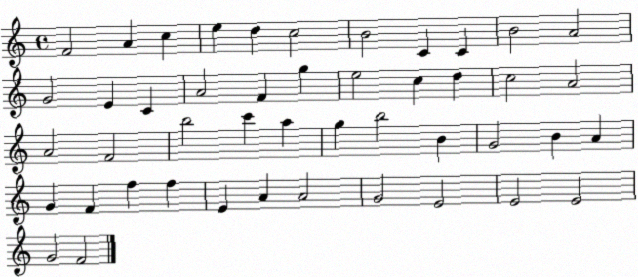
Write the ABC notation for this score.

X:1
T:
M:C
L:1/8
K:C
F4 A2 c2 | e2 d2 c4 | B4 C2 C2 | B4 A4 |
G4 E2 C2 | A4 F2 g2 | e4 c2 d2 | c4 A4 |
A4 F4 | b4 c'2 a2 | g2 b4 B2 | G4 B2 A2 |
G2 F2 f2 f2 | E2 A2 A4 | G4 E4 | E4 E4 |
G4 F4 |]